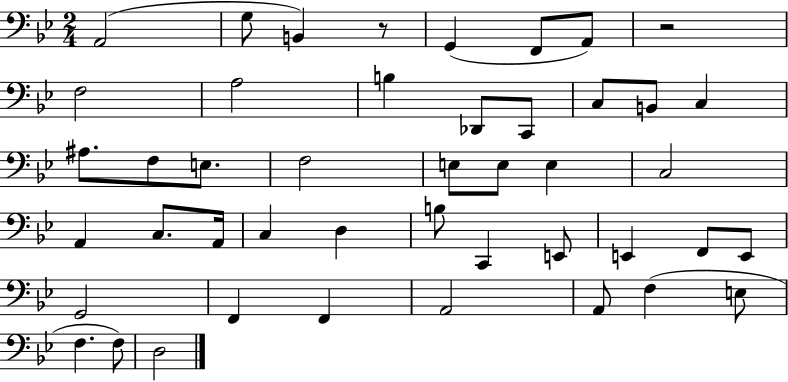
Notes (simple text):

A2/h G3/e B2/q R/e G2/q F2/e A2/e R/h F3/h A3/h B3/q Db2/e C2/e C3/e B2/e C3/q A#3/e. F3/e E3/e. F3/h E3/e E3/e E3/q C3/h A2/q C3/e. A2/s C3/q D3/q B3/e C2/q E2/e E2/q F2/e E2/e G2/h F2/q F2/q A2/h A2/e F3/q E3/e F3/q. F3/e D3/h